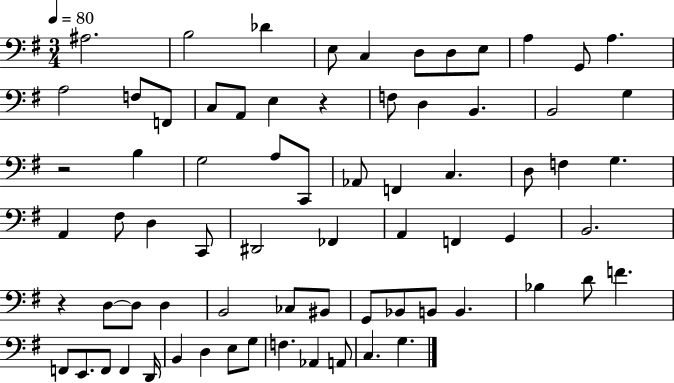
X:1
T:
M:3/4
L:1/8
Q:1/4=80
K:G clef=bass
^A,6 | B,4 _D2 | E, C,2 D, D, E, | A,2 G,, A,3 |
A,4 =F, =F,, | C, A,, E,2 z2 | =F, D,2 B,,3 | B,,4 G,2 |
z4 B,2 | G,4 A, C,, | _A,, =F,,2 C,3 | D, =F,2 G,3 |
A,,2 F, D,2 C,, | ^D,,4 _F,,2 | A,,2 =F,,2 G,,2 | B,,6 |
z2 D,- D, D,2 | B,,4 _C, ^B,, | G,, _B,, =B,, =B,,3 | _B,2 D =F3 |
=F,, E,,3/2 =F,, =F,,2 D,,/2 | B,,2 D,2 E, G, | =F,3 _A,,2 =A,, | C,3 G,3 |]